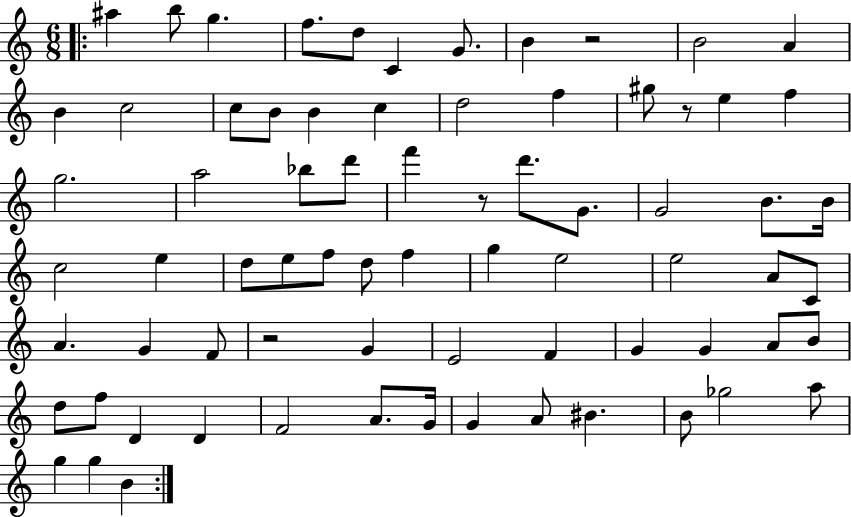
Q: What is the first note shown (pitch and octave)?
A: A#5